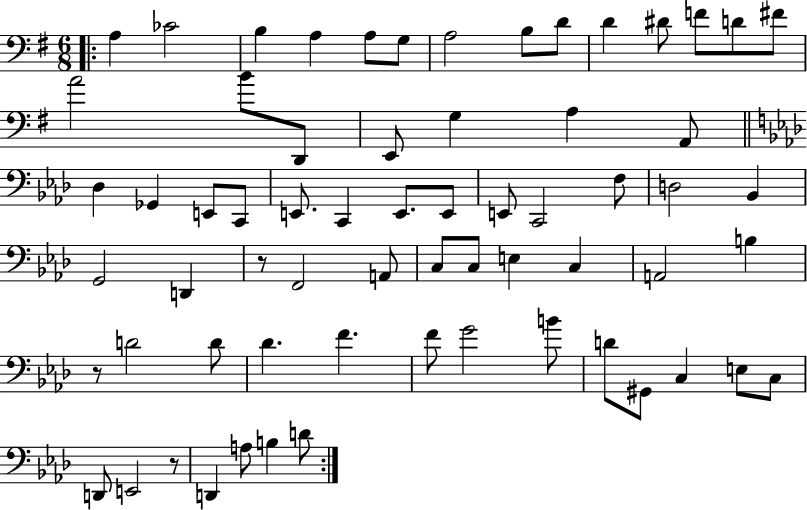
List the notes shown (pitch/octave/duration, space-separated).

A3/q Cb4/h B3/q A3/q A3/e G3/e A3/h B3/e D4/e D4/q D#4/e F4/e D4/e F#4/e A4/h B4/e D2/e E2/e G3/q A3/q A2/e Db3/q Gb2/q E2/e C2/e E2/e. C2/q E2/e. E2/e E2/e C2/h F3/e D3/h Bb2/q G2/h D2/q R/e F2/h A2/e C3/e C3/e E3/q C3/q A2/h B3/q R/e D4/h D4/e Db4/q. F4/q. F4/e G4/h B4/e D4/e G#2/e C3/q E3/e C3/e D2/e E2/h R/e D2/q A3/e B3/q D4/e